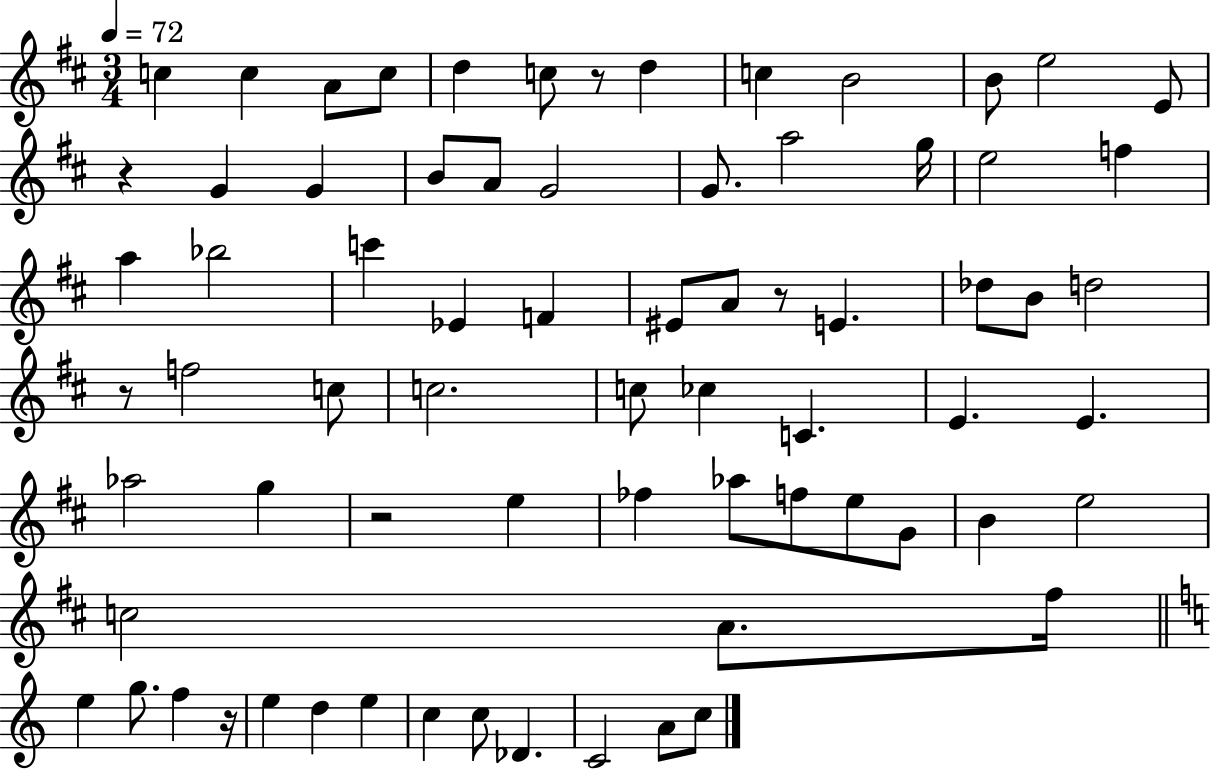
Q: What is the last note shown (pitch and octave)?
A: C5